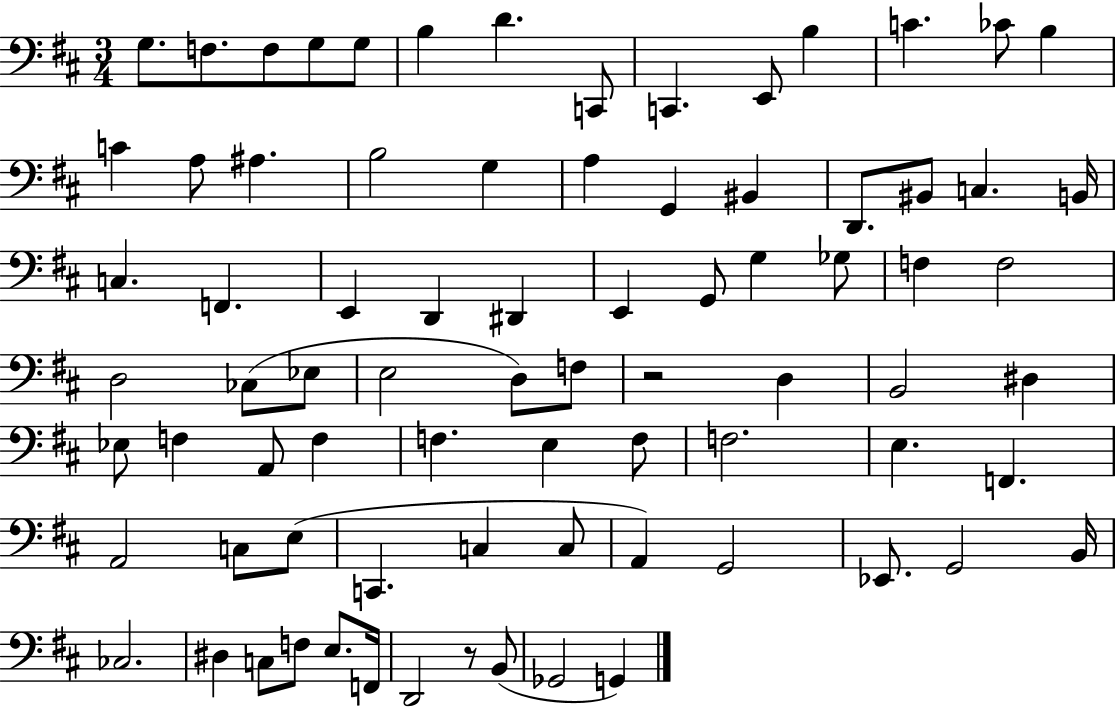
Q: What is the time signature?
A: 3/4